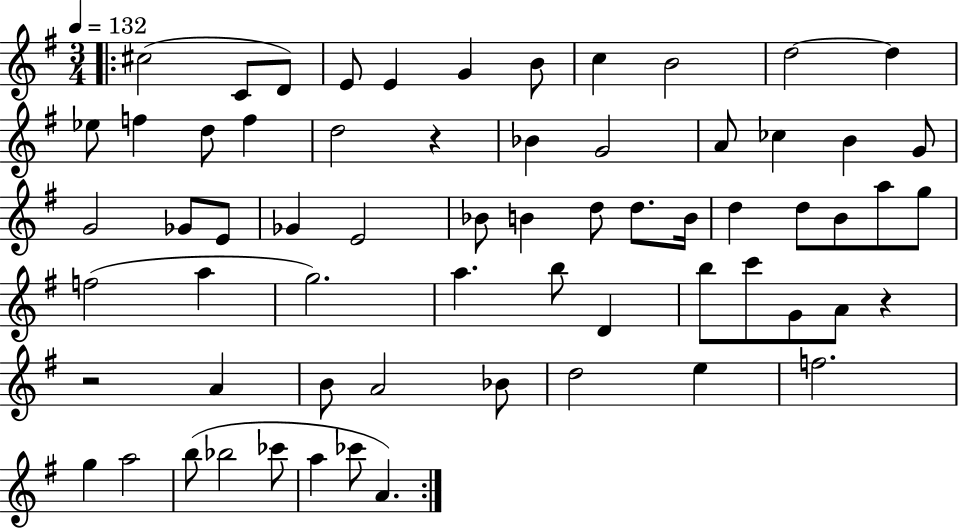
X:1
T:
M:3/4
L:1/8
Q:1/4=132
K:G
|: (^c4 =C D) | E E2 G2 B | c2 B4 | d4- d2 |
_e =f2 d =f2 | d4 z2 | _B2 G4 | A _c2 B2 G |
G4 _G E | _G2 E4 | _B =B2 d d3/2 =B/2 | d2 d B a g |
(=f4 a2 | g6) | a3 b D2 | b c' G A z2 |
z4 A2 | B A4 _B | d4 e2 | =f6 |
g2 a4 | (b _b4 _c' | a2 _c' A3) :|